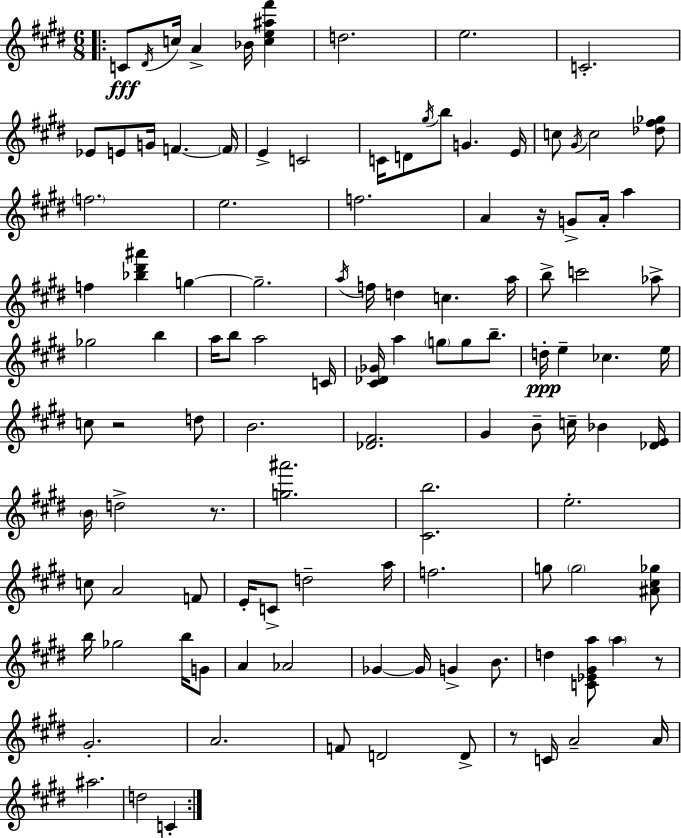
{
  \clef treble
  \numericTimeSignature
  \time 6/8
  \key e \major
  \repeat volta 2 { \bar ".|:" c'8\fff \acciaccatura { dis'16 } c''16 a'4-> bes'16 <c'' e'' ais'' fis'''>4 | d''2. | e''2. | c'2.-. | \break ees'8 e'8 g'16 f'4.~ \parenthesize f'16 | e'4-> c'2 | c'16 d'8 \acciaccatura { gis''16 } b''8 g'4. e'16 | c''8 \acciaccatura { gis'16 } c''2 <des'' fis'' ges''>8 | \break \parenthesize f''2. | e''2. | f''2. | a'4 r16 g'8-> a'16-. a''4 | \break f''4 <bes'' dis''' ais'''>4 g''4~ | g''2.-- | \acciaccatura { a''16 } f''16 d''4 c''4. a''16 | b''8-> c'''2 aes''8-> | \break ges''2 b''4 | a''16 b''8 a''2 c'16 | <cis' des' ges'>16 a''4 \parenthesize g''8 g''8 b''8.-- | d''16-.\ppp e''4-- ces''4. e''16 | \break c''8 r2 d''8 | b'2. | <des' fis'>2. | gis'4 b'8-- c''16-- bes'4 <des' e'>16 | \break \parenthesize b'16 d''2-> r8. | <g'' ais'''>2. | <cis' b''>2. | e''2.-. | \break c''8 a'2 f'8 | e'16-. c'8-> d''2-- a''16 | f''2. | g''8 \parenthesize g''2 <ais' cis'' ges''>8 | \break b''16 ges''2 b''16 g'8 | a'4 aes'2 | ges'4~ ges'16 g'4-> b'8. | d''4 <c' ees' gis' a''>8 \parenthesize a''4 r8 | \break gis'2.-. | a'2. | f'8 d'2 d'8-> | r8 c'16 a'2-- a'16 | \break ais''2. | d''2 c'4-. | }
}